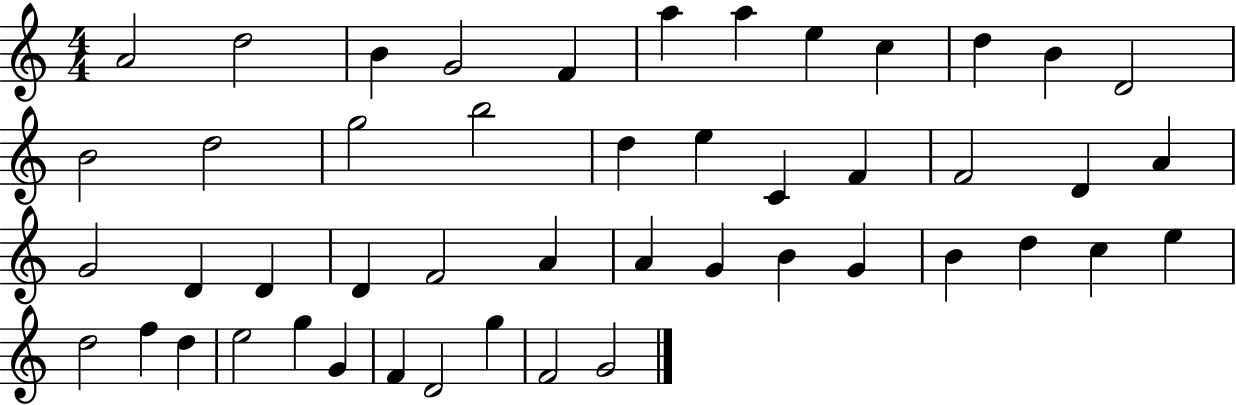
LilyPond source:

{
  \clef treble
  \numericTimeSignature
  \time 4/4
  \key c \major
  a'2 d''2 | b'4 g'2 f'4 | a''4 a''4 e''4 c''4 | d''4 b'4 d'2 | \break b'2 d''2 | g''2 b''2 | d''4 e''4 c'4 f'4 | f'2 d'4 a'4 | \break g'2 d'4 d'4 | d'4 f'2 a'4 | a'4 g'4 b'4 g'4 | b'4 d''4 c''4 e''4 | \break d''2 f''4 d''4 | e''2 g''4 g'4 | f'4 d'2 g''4 | f'2 g'2 | \break \bar "|."
}